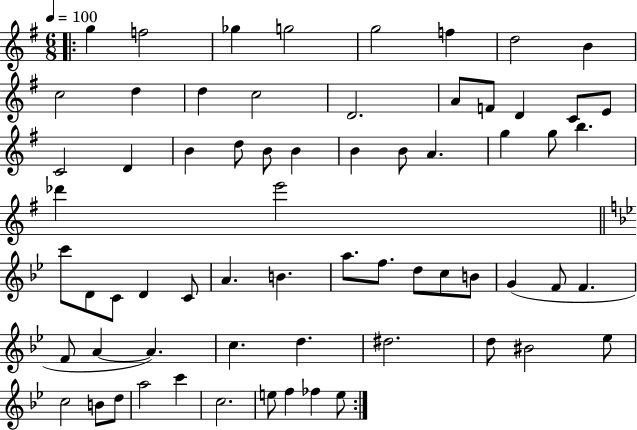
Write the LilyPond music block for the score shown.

{
  \clef treble
  \numericTimeSignature
  \time 6/8
  \key g \major
  \tempo 4 = 100
  \repeat volta 2 { \bar ".|:" g''4 f''2 | ges''4 g''2 | g''2 f''4 | d''2 b'4 | \break c''2 d''4 | d''4 c''2 | d'2. | a'8 f'8 d'4 c'8 e'8 | \break c'2 d'4 | b'4 d''8 b'8 b'4 | b'4 b'8 a'4. | g''4 g''8 b''4. | \break des'''4 e'''2 | \bar "||" \break \key bes \major c'''8 d'8 c'8 d'4 c'8 | a'4. b'4. | a''8. f''8. d''8 c''8 b'8 | g'4( f'8 f'4. | \break f'8 a'4~ a'4.) | c''4. d''4. | dis''2. | d''8 bis'2 ees''8 | \break c''2 b'8 d''8 | a''2 c'''4 | c''2. | e''8 f''4 fes''4 e''8 | \break }
}